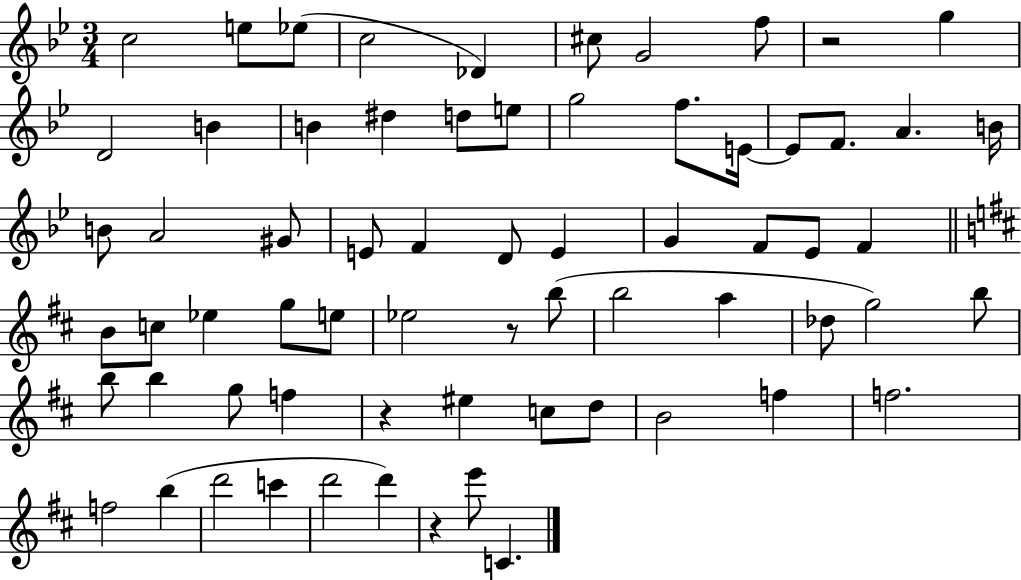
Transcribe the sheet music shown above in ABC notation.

X:1
T:
M:3/4
L:1/8
K:Bb
c4 =e (_e | c4 _D2) | ^c G4 f | z4 g2 |
D4 =B2 | =B2 ^d2 =d =e | g4 f3/2 =E/2- | =E F3/2 A3 =B/2 |
=B A4 ^G | =E F2 D =E2 | G2 F E F2 ||
K:D
B =c _e2 g =e | _e4 z (b | b4 a2 | _d g4) b |
b b2 g =f2 | z2 ^e2 =c d | B4 =f2 | =f6 |
=f4 (b2 | d'4 =c'2 | d'4 d'2) | z2 e' =C3 |]